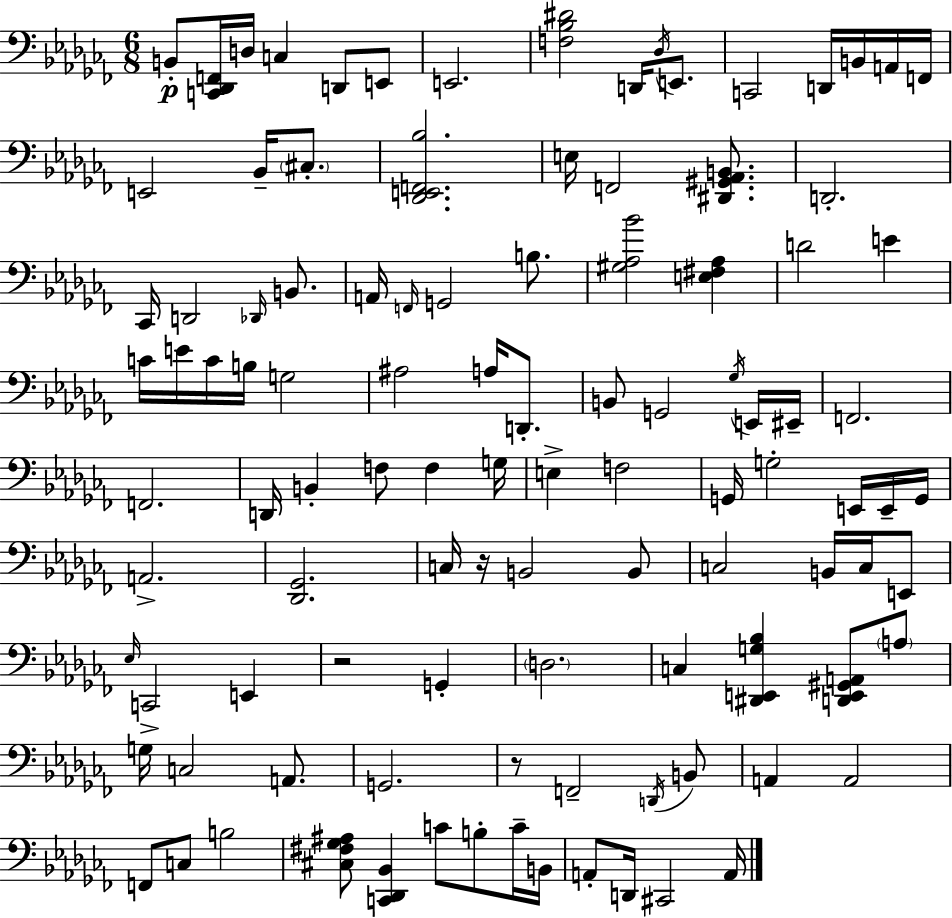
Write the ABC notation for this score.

X:1
T:
M:6/8
L:1/8
K:Abm clef=bass
!p!.=B,, [=C,,D,,=F,,]/2 =D,/2 =C,2 =D,, =E,, | =E,,6 | [=F,B,^D]4 =D,,/2 {/_D,/2} =E,,3/2 | =C,,4 =D,,/2 =B,,/2 =A,,/2 =F,,/2 |
=E,,4 !tenuto!B,,/2 .^C,3/2 | [D,,=E,,=F,,B,]6 | =E,/2 =F,,4 [^D,,^G,,A,,=B,,]3/2 | .=D,,6 |
C,,/2 =D,,4 {_D,,/2} =B,,3/2 | =A,,/2 {=F,,/2} =G,,4 =B,3/2 | [^G,A,B]4 [=E,^F,A,]2 | =D4 =E2 |
=C/2 =E/2 =C/2 =B,/2 =G,4 | ^A,4 =A,/2 .=D,,3/2 | =B,, =G,,4 {/_G,/2} =E,,/2 !tenuto!^E,,/2 | =F,,6 |
=F,,6 | =D,,/2 .=B,,2 =F, =F,2 =G,/2 | !accent!=E,2 =F,4 | =G,,/2 .=G,4 =E,,/2 !tenuto!=E,,/2 =G,,/2 |
!accent!=A,,6 | [D,,G,,]6 | =C,/2 z/2 =B,,4 =B,, | =C,4 =B,,/2 =C,/2 =E,, |
{E,/2} !accent!=C,,4 =E,,2 | z4 .=G,,2 | =D,6 | =C,2 [^D,,=E,,=G,B,]2 [=D,,=E,,^G,,=A,,] =A, |
=G,/2 =C,4 =A,,3/2 | =G,,6 | z !tenuto!=F,,4 {/=D,,/2} =B,, | =A,,2 =A,,4 |
=F,, =C, =B,4 | [^C,^F,G,^A,] [=C,,D,,B,,]2 =C .=B, !tenuto!=C/2 =B,,/2 | .=A,, =D,,/2 ^C,,4 =A,,/2 |]